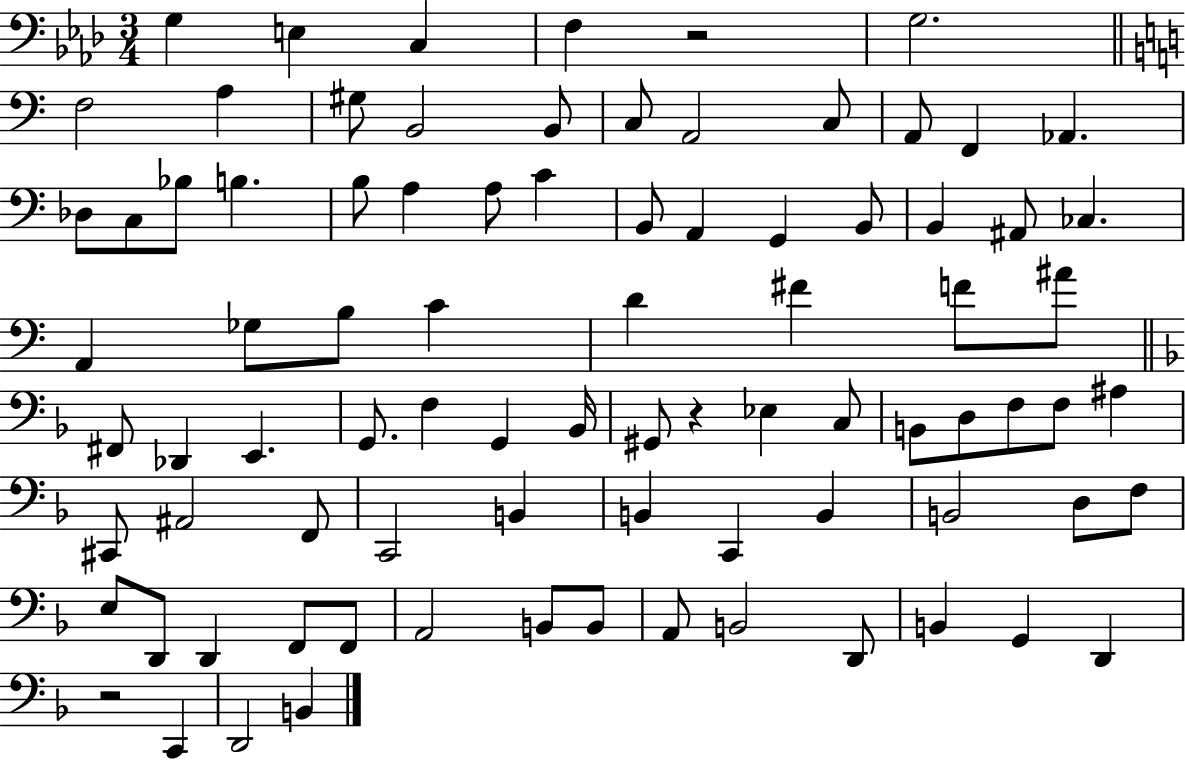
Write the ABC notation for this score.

X:1
T:
M:3/4
L:1/8
K:Ab clef=bass
G,2 =E,2 C,2 | F,2 z4 | G,6 ||
K:Am clef=bass
F,4 A,2 | ^G, B,,4 B,, | C, A,,4 C, | A,, F,,2 _A,,3 |
_D, C, _B, =B,3 | B, A,2 A, C2 | B,, A,,2 G,,2 B,, | B,,2 ^A,, _C,3 |
A,,2 _G, B, C2 | D2 ^F2 =F ^A ||
K:Dm clef=bass
^F,, _D,,2 E,,3 | G,,3/2 F,2 G,,2 B,,/2 | ^G,, z2 _E,2 C, | =B,, D, F, F, ^A,2 |
^C,, ^A,,4 F,, | C,,4 =B,,2 | =B,,2 C,,2 =B,,2 | =B,,4 D, F, |
E, D,, D,,2 F,, F,, | A,,4 =B,, =B,, | A,, =B,,4 D,, | =B,,2 G,,2 D,,2 |
z4 C,,2 | D,,4 =B,,2 |]